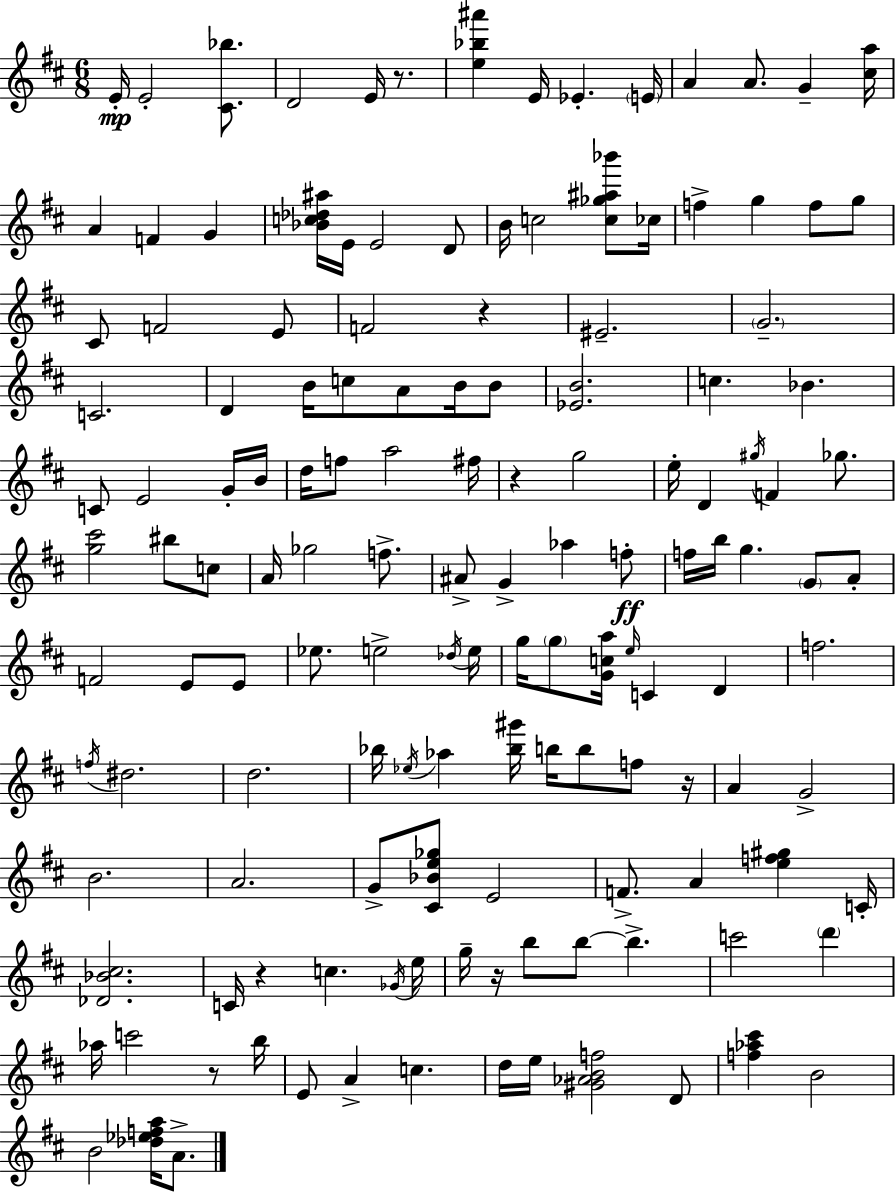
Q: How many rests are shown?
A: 7